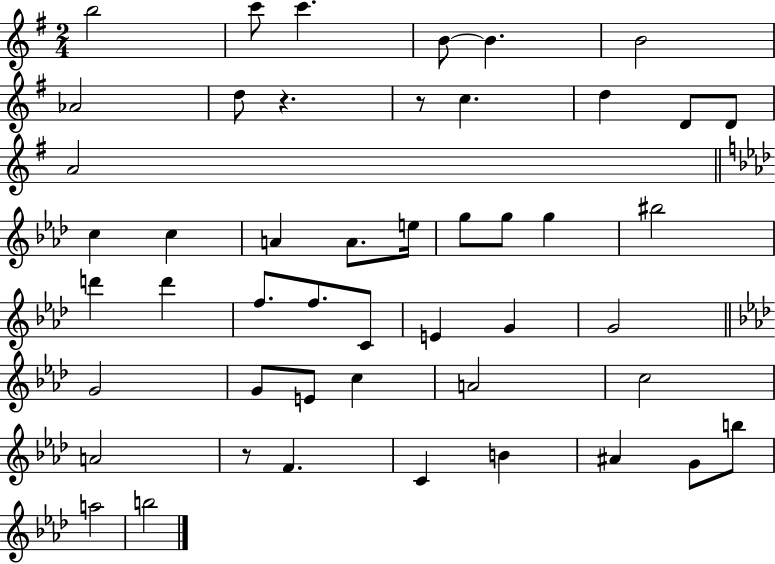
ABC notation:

X:1
T:
M:2/4
L:1/8
K:G
b4 | c' c'3 | B- B3 | B4 |
_A4 | d z3 | z c3 | d2 D D |
A4 ||
K:Fm
c2 c2 | =A2 =A3/2 =e/2 | g g g2 | ^b4 |
=d'2 =d'2 | f3/2 f3/2 C | =E2 G2 | G4 ||
K:Ab
G4 | G =E c2 | =A4 | c4 |
=A4 | z F3 | C2 =B2 | ^A2 G =b |
=a4 | =b4 |]